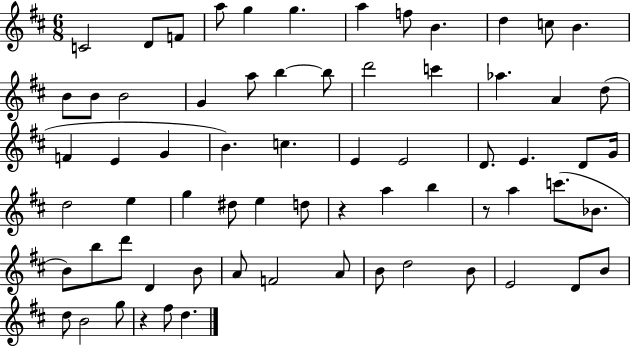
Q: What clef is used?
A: treble